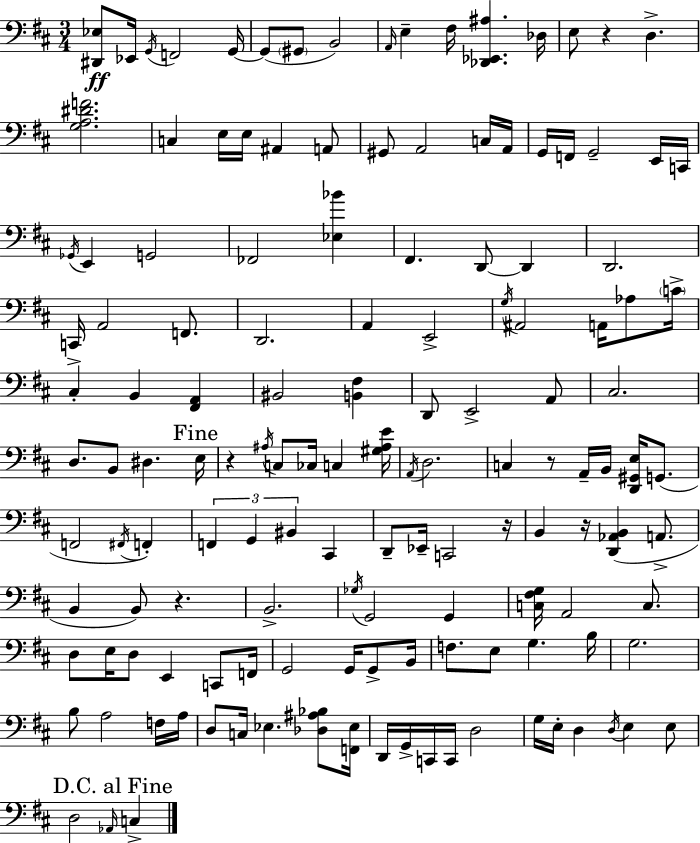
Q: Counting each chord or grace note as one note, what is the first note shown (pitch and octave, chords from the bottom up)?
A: [D#2,Eb3]